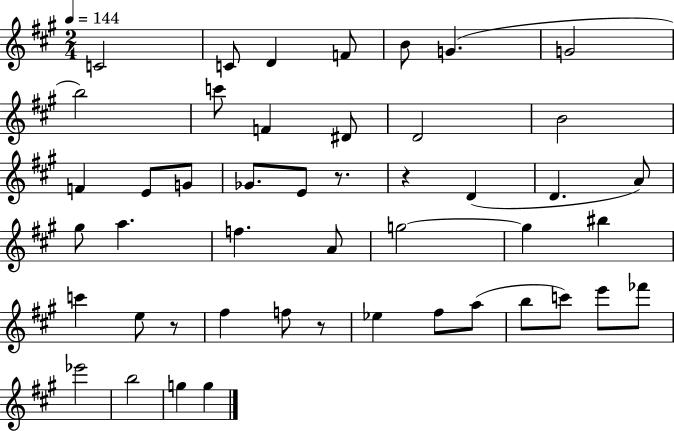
{
  \clef treble
  \numericTimeSignature
  \time 2/4
  \key a \major
  \tempo 4 = 144
  c'2 | c'8 d'4 f'8 | b'8 g'4.( | g'2 | \break b''2) | c'''8 f'4 dis'8 | d'2 | b'2 | \break f'4 e'8 g'8 | ges'8. e'8 r8. | r4 d'4( | d'4. a'8) | \break gis''8 a''4. | f''4. a'8 | g''2~ | g''4 bis''4 | \break c'''4 e''8 r8 | fis''4 f''8 r8 | ees''4 fis''8 a''8( | b''8 c'''8) e'''8 fes'''8 | \break ees'''2 | b''2 | g''4 g''4 | \bar "|."
}